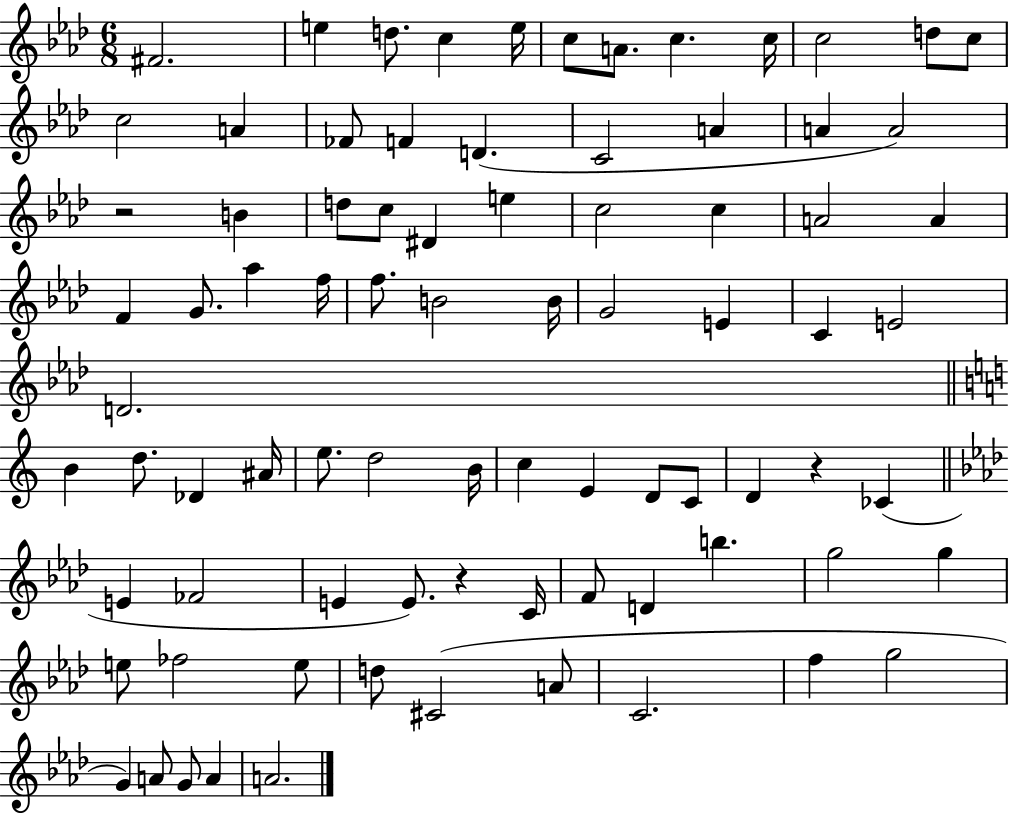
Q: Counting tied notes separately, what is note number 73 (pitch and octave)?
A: F5